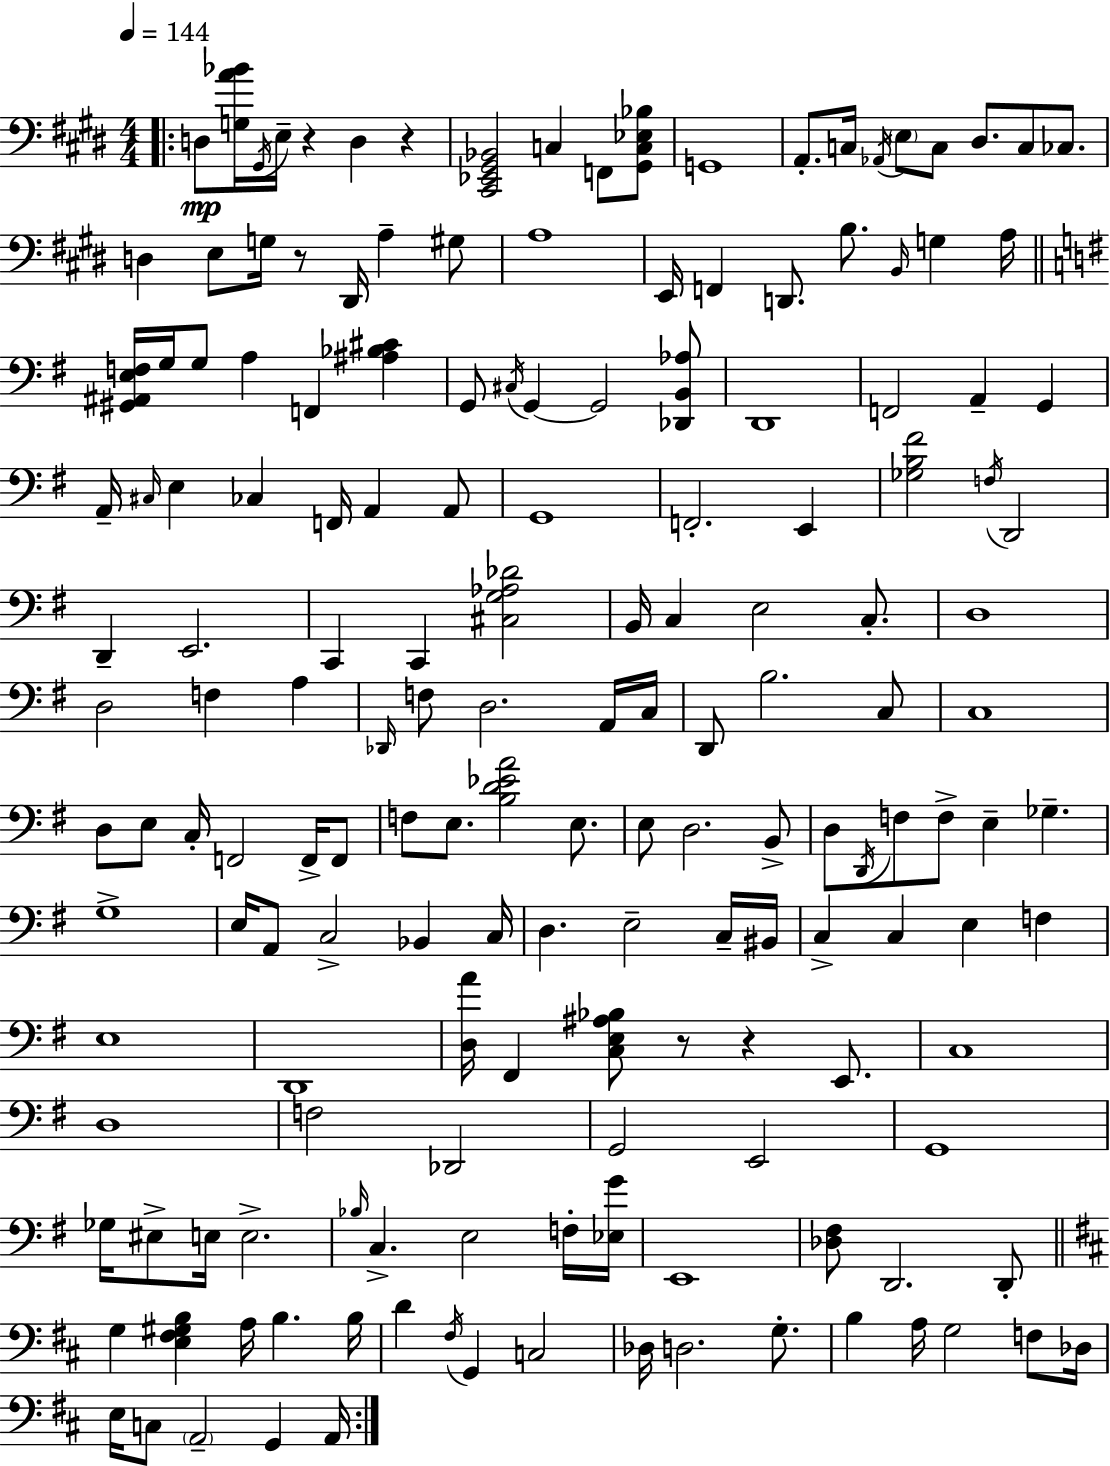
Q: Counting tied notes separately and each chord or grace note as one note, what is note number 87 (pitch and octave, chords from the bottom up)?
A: F2